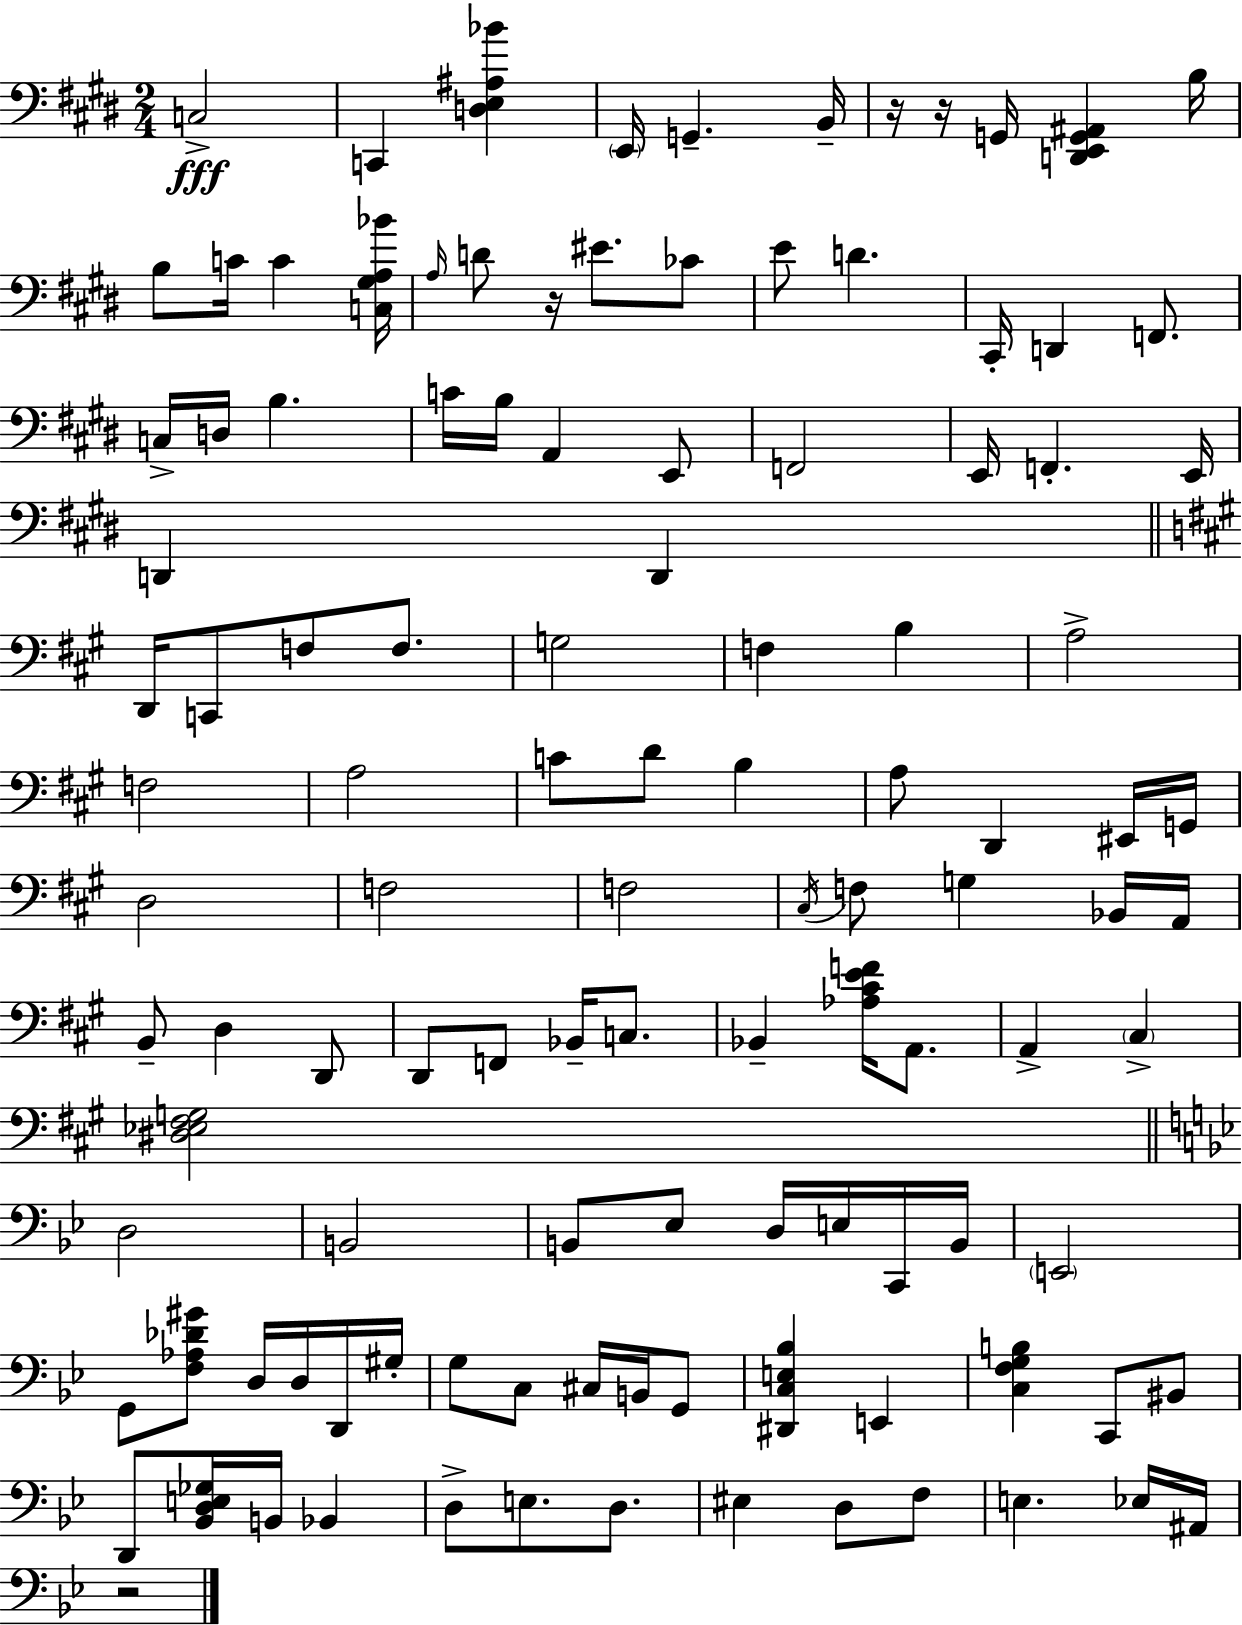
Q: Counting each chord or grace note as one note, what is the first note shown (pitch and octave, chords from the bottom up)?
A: C3